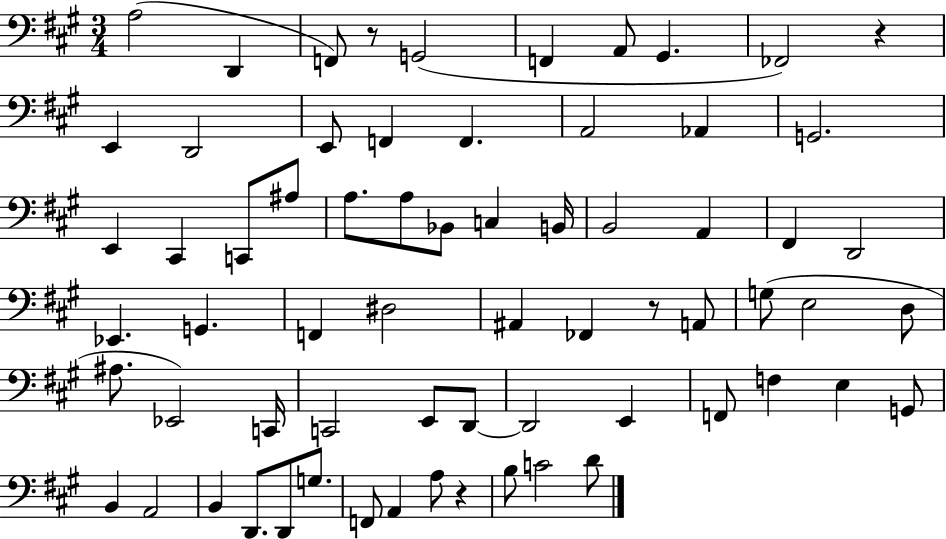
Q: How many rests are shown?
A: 4